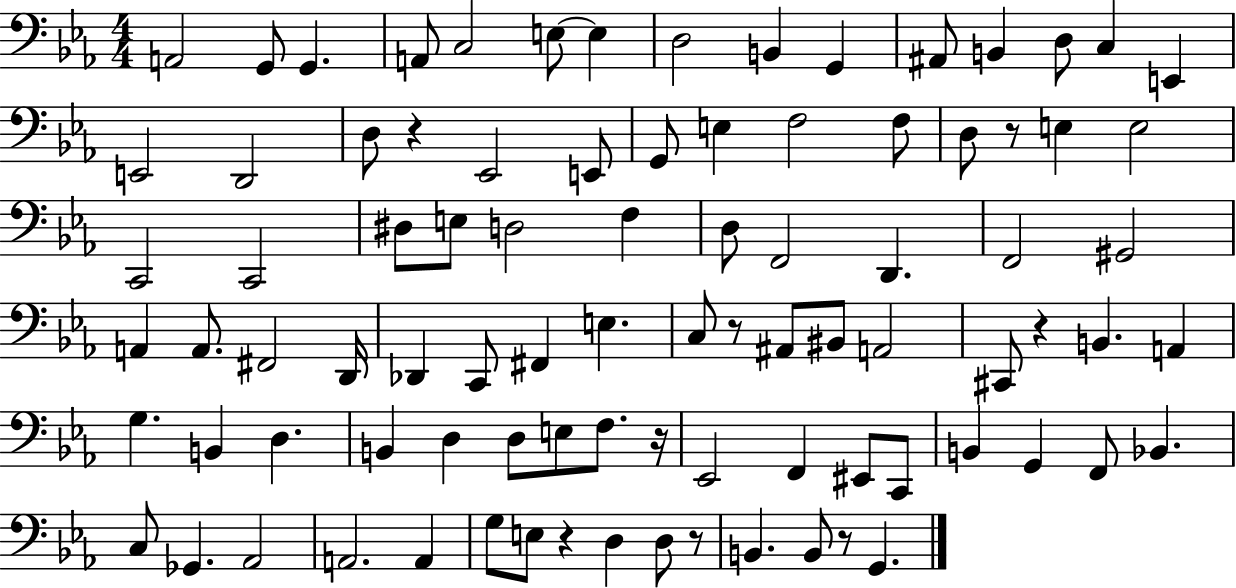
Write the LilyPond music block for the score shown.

{
  \clef bass
  \numericTimeSignature
  \time 4/4
  \key ees \major
  a,2 g,8 g,4. | a,8 c2 e8~ e4 | d2 b,4 g,4 | ais,8 b,4 d8 c4 e,4 | \break e,2 d,2 | d8 r4 ees,2 e,8 | g,8 e4 f2 f8 | d8 r8 e4 e2 | \break c,2 c,2 | dis8 e8 d2 f4 | d8 f,2 d,4. | f,2 gis,2 | \break a,4 a,8. fis,2 d,16 | des,4 c,8 fis,4 e4. | c8 r8 ais,8 bis,8 a,2 | cis,8 r4 b,4. a,4 | \break g4. b,4 d4. | b,4 d4 d8 e8 f8. r16 | ees,2 f,4 eis,8 c,8 | b,4 g,4 f,8 bes,4. | \break c8 ges,4. aes,2 | a,2. a,4 | g8 e8 r4 d4 d8 r8 | b,4. b,8 r8 g,4. | \break \bar "|."
}